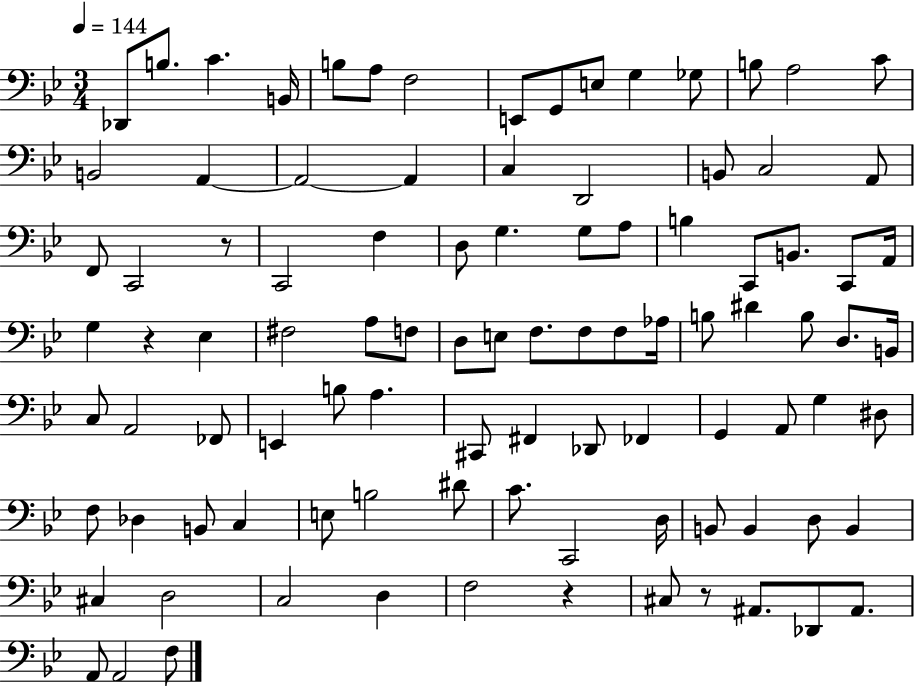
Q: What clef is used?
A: bass